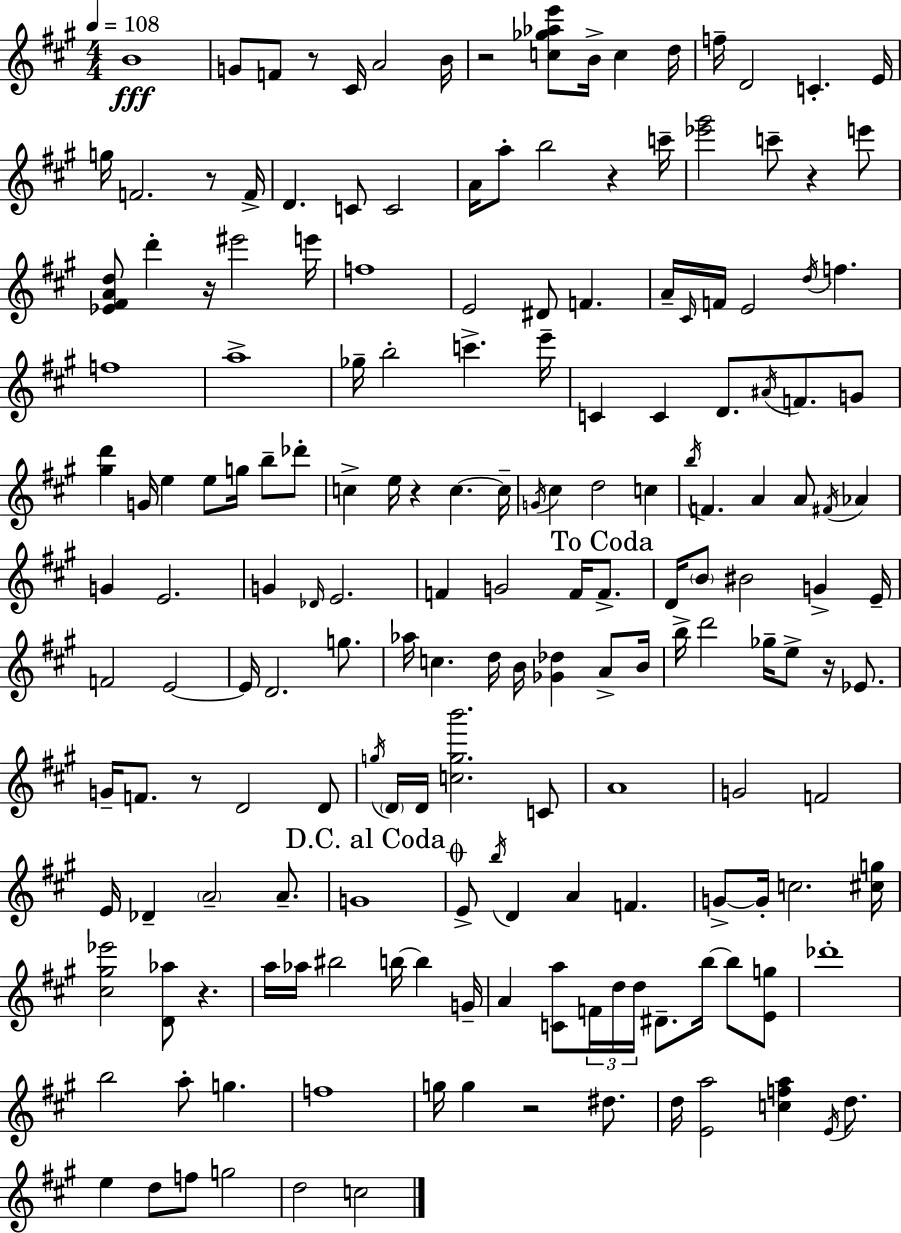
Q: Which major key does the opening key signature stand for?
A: A major